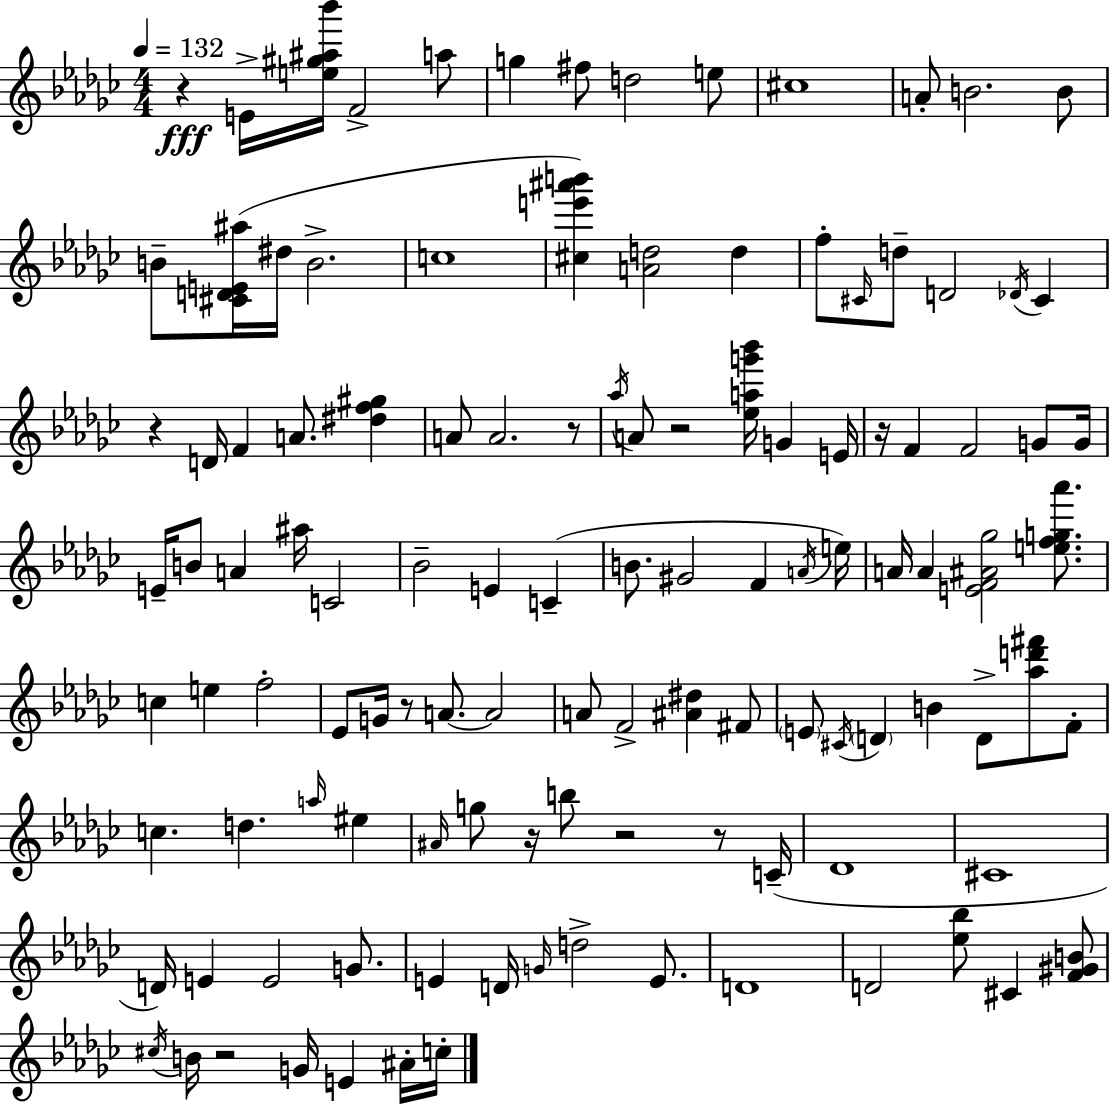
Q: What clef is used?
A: treble